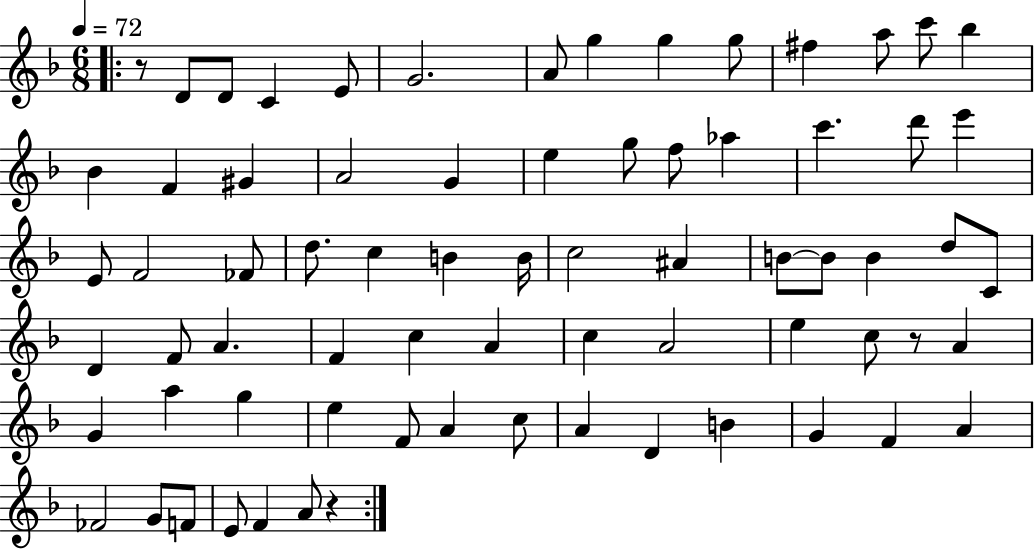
{
  \clef treble
  \numericTimeSignature
  \time 6/8
  \key f \major
  \tempo 4 = 72
  \repeat volta 2 { \bar ".|:" r8 d'8 d'8 c'4 e'8 | g'2. | a'8 g''4 g''4 g''8 | fis''4 a''8 c'''8 bes''4 | \break bes'4 f'4 gis'4 | a'2 g'4 | e''4 g''8 f''8 aes''4 | c'''4. d'''8 e'''4 | \break e'8 f'2 fes'8 | d''8. c''4 b'4 b'16 | c''2 ais'4 | b'8~ b'8 b'4 d''8 c'8 | \break d'4 f'8 a'4. | f'4 c''4 a'4 | c''4 a'2 | e''4 c''8 r8 a'4 | \break g'4 a''4 g''4 | e''4 f'8 a'4 c''8 | a'4 d'4 b'4 | g'4 f'4 a'4 | \break fes'2 g'8 f'8 | e'8 f'4 a'8 r4 | }
}